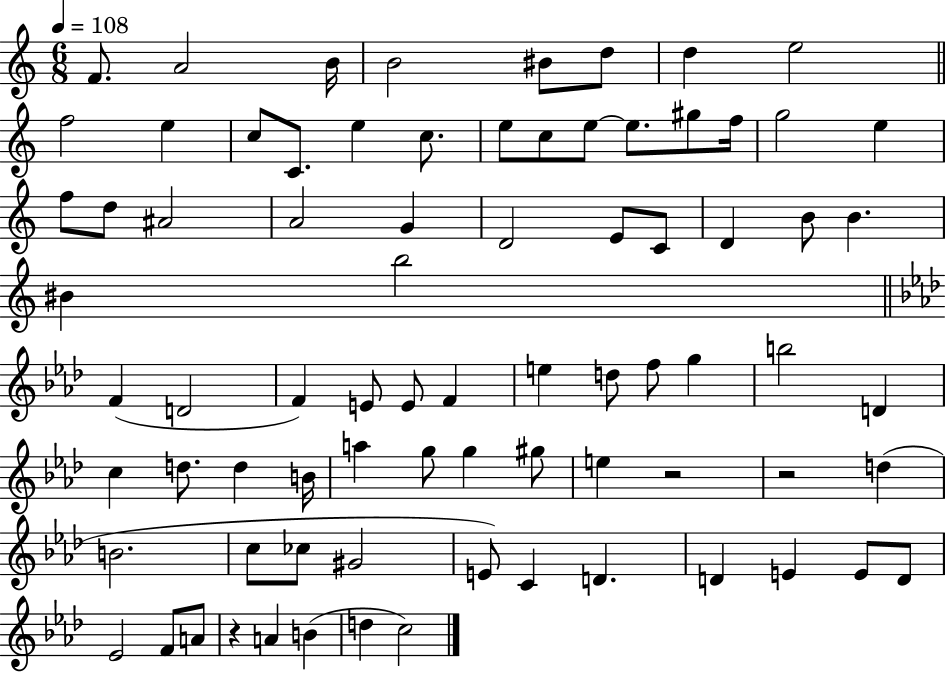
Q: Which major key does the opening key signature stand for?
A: C major